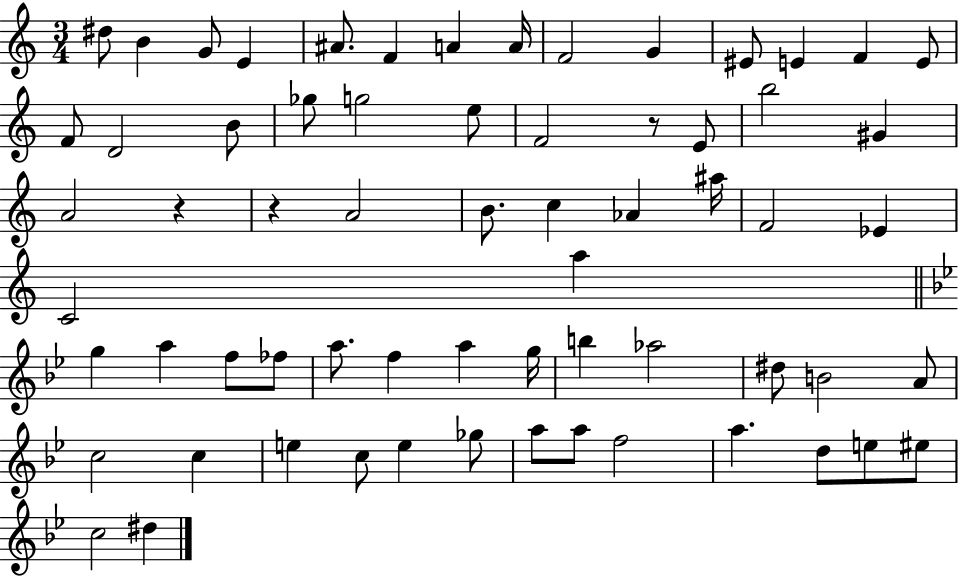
D#5/e B4/q G4/e E4/q A#4/e. F4/q A4/q A4/s F4/h G4/q E#4/e E4/q F4/q E4/e F4/e D4/h B4/e Gb5/e G5/h E5/e F4/h R/e E4/e B5/h G#4/q A4/h R/q R/q A4/h B4/e. C5/q Ab4/q A#5/s F4/h Eb4/q C4/h A5/q G5/q A5/q F5/e Fb5/e A5/e. F5/q A5/q G5/s B5/q Ab5/h D#5/e B4/h A4/e C5/h C5/q E5/q C5/e E5/q Gb5/e A5/e A5/e F5/h A5/q. D5/e E5/e E#5/e C5/h D#5/q